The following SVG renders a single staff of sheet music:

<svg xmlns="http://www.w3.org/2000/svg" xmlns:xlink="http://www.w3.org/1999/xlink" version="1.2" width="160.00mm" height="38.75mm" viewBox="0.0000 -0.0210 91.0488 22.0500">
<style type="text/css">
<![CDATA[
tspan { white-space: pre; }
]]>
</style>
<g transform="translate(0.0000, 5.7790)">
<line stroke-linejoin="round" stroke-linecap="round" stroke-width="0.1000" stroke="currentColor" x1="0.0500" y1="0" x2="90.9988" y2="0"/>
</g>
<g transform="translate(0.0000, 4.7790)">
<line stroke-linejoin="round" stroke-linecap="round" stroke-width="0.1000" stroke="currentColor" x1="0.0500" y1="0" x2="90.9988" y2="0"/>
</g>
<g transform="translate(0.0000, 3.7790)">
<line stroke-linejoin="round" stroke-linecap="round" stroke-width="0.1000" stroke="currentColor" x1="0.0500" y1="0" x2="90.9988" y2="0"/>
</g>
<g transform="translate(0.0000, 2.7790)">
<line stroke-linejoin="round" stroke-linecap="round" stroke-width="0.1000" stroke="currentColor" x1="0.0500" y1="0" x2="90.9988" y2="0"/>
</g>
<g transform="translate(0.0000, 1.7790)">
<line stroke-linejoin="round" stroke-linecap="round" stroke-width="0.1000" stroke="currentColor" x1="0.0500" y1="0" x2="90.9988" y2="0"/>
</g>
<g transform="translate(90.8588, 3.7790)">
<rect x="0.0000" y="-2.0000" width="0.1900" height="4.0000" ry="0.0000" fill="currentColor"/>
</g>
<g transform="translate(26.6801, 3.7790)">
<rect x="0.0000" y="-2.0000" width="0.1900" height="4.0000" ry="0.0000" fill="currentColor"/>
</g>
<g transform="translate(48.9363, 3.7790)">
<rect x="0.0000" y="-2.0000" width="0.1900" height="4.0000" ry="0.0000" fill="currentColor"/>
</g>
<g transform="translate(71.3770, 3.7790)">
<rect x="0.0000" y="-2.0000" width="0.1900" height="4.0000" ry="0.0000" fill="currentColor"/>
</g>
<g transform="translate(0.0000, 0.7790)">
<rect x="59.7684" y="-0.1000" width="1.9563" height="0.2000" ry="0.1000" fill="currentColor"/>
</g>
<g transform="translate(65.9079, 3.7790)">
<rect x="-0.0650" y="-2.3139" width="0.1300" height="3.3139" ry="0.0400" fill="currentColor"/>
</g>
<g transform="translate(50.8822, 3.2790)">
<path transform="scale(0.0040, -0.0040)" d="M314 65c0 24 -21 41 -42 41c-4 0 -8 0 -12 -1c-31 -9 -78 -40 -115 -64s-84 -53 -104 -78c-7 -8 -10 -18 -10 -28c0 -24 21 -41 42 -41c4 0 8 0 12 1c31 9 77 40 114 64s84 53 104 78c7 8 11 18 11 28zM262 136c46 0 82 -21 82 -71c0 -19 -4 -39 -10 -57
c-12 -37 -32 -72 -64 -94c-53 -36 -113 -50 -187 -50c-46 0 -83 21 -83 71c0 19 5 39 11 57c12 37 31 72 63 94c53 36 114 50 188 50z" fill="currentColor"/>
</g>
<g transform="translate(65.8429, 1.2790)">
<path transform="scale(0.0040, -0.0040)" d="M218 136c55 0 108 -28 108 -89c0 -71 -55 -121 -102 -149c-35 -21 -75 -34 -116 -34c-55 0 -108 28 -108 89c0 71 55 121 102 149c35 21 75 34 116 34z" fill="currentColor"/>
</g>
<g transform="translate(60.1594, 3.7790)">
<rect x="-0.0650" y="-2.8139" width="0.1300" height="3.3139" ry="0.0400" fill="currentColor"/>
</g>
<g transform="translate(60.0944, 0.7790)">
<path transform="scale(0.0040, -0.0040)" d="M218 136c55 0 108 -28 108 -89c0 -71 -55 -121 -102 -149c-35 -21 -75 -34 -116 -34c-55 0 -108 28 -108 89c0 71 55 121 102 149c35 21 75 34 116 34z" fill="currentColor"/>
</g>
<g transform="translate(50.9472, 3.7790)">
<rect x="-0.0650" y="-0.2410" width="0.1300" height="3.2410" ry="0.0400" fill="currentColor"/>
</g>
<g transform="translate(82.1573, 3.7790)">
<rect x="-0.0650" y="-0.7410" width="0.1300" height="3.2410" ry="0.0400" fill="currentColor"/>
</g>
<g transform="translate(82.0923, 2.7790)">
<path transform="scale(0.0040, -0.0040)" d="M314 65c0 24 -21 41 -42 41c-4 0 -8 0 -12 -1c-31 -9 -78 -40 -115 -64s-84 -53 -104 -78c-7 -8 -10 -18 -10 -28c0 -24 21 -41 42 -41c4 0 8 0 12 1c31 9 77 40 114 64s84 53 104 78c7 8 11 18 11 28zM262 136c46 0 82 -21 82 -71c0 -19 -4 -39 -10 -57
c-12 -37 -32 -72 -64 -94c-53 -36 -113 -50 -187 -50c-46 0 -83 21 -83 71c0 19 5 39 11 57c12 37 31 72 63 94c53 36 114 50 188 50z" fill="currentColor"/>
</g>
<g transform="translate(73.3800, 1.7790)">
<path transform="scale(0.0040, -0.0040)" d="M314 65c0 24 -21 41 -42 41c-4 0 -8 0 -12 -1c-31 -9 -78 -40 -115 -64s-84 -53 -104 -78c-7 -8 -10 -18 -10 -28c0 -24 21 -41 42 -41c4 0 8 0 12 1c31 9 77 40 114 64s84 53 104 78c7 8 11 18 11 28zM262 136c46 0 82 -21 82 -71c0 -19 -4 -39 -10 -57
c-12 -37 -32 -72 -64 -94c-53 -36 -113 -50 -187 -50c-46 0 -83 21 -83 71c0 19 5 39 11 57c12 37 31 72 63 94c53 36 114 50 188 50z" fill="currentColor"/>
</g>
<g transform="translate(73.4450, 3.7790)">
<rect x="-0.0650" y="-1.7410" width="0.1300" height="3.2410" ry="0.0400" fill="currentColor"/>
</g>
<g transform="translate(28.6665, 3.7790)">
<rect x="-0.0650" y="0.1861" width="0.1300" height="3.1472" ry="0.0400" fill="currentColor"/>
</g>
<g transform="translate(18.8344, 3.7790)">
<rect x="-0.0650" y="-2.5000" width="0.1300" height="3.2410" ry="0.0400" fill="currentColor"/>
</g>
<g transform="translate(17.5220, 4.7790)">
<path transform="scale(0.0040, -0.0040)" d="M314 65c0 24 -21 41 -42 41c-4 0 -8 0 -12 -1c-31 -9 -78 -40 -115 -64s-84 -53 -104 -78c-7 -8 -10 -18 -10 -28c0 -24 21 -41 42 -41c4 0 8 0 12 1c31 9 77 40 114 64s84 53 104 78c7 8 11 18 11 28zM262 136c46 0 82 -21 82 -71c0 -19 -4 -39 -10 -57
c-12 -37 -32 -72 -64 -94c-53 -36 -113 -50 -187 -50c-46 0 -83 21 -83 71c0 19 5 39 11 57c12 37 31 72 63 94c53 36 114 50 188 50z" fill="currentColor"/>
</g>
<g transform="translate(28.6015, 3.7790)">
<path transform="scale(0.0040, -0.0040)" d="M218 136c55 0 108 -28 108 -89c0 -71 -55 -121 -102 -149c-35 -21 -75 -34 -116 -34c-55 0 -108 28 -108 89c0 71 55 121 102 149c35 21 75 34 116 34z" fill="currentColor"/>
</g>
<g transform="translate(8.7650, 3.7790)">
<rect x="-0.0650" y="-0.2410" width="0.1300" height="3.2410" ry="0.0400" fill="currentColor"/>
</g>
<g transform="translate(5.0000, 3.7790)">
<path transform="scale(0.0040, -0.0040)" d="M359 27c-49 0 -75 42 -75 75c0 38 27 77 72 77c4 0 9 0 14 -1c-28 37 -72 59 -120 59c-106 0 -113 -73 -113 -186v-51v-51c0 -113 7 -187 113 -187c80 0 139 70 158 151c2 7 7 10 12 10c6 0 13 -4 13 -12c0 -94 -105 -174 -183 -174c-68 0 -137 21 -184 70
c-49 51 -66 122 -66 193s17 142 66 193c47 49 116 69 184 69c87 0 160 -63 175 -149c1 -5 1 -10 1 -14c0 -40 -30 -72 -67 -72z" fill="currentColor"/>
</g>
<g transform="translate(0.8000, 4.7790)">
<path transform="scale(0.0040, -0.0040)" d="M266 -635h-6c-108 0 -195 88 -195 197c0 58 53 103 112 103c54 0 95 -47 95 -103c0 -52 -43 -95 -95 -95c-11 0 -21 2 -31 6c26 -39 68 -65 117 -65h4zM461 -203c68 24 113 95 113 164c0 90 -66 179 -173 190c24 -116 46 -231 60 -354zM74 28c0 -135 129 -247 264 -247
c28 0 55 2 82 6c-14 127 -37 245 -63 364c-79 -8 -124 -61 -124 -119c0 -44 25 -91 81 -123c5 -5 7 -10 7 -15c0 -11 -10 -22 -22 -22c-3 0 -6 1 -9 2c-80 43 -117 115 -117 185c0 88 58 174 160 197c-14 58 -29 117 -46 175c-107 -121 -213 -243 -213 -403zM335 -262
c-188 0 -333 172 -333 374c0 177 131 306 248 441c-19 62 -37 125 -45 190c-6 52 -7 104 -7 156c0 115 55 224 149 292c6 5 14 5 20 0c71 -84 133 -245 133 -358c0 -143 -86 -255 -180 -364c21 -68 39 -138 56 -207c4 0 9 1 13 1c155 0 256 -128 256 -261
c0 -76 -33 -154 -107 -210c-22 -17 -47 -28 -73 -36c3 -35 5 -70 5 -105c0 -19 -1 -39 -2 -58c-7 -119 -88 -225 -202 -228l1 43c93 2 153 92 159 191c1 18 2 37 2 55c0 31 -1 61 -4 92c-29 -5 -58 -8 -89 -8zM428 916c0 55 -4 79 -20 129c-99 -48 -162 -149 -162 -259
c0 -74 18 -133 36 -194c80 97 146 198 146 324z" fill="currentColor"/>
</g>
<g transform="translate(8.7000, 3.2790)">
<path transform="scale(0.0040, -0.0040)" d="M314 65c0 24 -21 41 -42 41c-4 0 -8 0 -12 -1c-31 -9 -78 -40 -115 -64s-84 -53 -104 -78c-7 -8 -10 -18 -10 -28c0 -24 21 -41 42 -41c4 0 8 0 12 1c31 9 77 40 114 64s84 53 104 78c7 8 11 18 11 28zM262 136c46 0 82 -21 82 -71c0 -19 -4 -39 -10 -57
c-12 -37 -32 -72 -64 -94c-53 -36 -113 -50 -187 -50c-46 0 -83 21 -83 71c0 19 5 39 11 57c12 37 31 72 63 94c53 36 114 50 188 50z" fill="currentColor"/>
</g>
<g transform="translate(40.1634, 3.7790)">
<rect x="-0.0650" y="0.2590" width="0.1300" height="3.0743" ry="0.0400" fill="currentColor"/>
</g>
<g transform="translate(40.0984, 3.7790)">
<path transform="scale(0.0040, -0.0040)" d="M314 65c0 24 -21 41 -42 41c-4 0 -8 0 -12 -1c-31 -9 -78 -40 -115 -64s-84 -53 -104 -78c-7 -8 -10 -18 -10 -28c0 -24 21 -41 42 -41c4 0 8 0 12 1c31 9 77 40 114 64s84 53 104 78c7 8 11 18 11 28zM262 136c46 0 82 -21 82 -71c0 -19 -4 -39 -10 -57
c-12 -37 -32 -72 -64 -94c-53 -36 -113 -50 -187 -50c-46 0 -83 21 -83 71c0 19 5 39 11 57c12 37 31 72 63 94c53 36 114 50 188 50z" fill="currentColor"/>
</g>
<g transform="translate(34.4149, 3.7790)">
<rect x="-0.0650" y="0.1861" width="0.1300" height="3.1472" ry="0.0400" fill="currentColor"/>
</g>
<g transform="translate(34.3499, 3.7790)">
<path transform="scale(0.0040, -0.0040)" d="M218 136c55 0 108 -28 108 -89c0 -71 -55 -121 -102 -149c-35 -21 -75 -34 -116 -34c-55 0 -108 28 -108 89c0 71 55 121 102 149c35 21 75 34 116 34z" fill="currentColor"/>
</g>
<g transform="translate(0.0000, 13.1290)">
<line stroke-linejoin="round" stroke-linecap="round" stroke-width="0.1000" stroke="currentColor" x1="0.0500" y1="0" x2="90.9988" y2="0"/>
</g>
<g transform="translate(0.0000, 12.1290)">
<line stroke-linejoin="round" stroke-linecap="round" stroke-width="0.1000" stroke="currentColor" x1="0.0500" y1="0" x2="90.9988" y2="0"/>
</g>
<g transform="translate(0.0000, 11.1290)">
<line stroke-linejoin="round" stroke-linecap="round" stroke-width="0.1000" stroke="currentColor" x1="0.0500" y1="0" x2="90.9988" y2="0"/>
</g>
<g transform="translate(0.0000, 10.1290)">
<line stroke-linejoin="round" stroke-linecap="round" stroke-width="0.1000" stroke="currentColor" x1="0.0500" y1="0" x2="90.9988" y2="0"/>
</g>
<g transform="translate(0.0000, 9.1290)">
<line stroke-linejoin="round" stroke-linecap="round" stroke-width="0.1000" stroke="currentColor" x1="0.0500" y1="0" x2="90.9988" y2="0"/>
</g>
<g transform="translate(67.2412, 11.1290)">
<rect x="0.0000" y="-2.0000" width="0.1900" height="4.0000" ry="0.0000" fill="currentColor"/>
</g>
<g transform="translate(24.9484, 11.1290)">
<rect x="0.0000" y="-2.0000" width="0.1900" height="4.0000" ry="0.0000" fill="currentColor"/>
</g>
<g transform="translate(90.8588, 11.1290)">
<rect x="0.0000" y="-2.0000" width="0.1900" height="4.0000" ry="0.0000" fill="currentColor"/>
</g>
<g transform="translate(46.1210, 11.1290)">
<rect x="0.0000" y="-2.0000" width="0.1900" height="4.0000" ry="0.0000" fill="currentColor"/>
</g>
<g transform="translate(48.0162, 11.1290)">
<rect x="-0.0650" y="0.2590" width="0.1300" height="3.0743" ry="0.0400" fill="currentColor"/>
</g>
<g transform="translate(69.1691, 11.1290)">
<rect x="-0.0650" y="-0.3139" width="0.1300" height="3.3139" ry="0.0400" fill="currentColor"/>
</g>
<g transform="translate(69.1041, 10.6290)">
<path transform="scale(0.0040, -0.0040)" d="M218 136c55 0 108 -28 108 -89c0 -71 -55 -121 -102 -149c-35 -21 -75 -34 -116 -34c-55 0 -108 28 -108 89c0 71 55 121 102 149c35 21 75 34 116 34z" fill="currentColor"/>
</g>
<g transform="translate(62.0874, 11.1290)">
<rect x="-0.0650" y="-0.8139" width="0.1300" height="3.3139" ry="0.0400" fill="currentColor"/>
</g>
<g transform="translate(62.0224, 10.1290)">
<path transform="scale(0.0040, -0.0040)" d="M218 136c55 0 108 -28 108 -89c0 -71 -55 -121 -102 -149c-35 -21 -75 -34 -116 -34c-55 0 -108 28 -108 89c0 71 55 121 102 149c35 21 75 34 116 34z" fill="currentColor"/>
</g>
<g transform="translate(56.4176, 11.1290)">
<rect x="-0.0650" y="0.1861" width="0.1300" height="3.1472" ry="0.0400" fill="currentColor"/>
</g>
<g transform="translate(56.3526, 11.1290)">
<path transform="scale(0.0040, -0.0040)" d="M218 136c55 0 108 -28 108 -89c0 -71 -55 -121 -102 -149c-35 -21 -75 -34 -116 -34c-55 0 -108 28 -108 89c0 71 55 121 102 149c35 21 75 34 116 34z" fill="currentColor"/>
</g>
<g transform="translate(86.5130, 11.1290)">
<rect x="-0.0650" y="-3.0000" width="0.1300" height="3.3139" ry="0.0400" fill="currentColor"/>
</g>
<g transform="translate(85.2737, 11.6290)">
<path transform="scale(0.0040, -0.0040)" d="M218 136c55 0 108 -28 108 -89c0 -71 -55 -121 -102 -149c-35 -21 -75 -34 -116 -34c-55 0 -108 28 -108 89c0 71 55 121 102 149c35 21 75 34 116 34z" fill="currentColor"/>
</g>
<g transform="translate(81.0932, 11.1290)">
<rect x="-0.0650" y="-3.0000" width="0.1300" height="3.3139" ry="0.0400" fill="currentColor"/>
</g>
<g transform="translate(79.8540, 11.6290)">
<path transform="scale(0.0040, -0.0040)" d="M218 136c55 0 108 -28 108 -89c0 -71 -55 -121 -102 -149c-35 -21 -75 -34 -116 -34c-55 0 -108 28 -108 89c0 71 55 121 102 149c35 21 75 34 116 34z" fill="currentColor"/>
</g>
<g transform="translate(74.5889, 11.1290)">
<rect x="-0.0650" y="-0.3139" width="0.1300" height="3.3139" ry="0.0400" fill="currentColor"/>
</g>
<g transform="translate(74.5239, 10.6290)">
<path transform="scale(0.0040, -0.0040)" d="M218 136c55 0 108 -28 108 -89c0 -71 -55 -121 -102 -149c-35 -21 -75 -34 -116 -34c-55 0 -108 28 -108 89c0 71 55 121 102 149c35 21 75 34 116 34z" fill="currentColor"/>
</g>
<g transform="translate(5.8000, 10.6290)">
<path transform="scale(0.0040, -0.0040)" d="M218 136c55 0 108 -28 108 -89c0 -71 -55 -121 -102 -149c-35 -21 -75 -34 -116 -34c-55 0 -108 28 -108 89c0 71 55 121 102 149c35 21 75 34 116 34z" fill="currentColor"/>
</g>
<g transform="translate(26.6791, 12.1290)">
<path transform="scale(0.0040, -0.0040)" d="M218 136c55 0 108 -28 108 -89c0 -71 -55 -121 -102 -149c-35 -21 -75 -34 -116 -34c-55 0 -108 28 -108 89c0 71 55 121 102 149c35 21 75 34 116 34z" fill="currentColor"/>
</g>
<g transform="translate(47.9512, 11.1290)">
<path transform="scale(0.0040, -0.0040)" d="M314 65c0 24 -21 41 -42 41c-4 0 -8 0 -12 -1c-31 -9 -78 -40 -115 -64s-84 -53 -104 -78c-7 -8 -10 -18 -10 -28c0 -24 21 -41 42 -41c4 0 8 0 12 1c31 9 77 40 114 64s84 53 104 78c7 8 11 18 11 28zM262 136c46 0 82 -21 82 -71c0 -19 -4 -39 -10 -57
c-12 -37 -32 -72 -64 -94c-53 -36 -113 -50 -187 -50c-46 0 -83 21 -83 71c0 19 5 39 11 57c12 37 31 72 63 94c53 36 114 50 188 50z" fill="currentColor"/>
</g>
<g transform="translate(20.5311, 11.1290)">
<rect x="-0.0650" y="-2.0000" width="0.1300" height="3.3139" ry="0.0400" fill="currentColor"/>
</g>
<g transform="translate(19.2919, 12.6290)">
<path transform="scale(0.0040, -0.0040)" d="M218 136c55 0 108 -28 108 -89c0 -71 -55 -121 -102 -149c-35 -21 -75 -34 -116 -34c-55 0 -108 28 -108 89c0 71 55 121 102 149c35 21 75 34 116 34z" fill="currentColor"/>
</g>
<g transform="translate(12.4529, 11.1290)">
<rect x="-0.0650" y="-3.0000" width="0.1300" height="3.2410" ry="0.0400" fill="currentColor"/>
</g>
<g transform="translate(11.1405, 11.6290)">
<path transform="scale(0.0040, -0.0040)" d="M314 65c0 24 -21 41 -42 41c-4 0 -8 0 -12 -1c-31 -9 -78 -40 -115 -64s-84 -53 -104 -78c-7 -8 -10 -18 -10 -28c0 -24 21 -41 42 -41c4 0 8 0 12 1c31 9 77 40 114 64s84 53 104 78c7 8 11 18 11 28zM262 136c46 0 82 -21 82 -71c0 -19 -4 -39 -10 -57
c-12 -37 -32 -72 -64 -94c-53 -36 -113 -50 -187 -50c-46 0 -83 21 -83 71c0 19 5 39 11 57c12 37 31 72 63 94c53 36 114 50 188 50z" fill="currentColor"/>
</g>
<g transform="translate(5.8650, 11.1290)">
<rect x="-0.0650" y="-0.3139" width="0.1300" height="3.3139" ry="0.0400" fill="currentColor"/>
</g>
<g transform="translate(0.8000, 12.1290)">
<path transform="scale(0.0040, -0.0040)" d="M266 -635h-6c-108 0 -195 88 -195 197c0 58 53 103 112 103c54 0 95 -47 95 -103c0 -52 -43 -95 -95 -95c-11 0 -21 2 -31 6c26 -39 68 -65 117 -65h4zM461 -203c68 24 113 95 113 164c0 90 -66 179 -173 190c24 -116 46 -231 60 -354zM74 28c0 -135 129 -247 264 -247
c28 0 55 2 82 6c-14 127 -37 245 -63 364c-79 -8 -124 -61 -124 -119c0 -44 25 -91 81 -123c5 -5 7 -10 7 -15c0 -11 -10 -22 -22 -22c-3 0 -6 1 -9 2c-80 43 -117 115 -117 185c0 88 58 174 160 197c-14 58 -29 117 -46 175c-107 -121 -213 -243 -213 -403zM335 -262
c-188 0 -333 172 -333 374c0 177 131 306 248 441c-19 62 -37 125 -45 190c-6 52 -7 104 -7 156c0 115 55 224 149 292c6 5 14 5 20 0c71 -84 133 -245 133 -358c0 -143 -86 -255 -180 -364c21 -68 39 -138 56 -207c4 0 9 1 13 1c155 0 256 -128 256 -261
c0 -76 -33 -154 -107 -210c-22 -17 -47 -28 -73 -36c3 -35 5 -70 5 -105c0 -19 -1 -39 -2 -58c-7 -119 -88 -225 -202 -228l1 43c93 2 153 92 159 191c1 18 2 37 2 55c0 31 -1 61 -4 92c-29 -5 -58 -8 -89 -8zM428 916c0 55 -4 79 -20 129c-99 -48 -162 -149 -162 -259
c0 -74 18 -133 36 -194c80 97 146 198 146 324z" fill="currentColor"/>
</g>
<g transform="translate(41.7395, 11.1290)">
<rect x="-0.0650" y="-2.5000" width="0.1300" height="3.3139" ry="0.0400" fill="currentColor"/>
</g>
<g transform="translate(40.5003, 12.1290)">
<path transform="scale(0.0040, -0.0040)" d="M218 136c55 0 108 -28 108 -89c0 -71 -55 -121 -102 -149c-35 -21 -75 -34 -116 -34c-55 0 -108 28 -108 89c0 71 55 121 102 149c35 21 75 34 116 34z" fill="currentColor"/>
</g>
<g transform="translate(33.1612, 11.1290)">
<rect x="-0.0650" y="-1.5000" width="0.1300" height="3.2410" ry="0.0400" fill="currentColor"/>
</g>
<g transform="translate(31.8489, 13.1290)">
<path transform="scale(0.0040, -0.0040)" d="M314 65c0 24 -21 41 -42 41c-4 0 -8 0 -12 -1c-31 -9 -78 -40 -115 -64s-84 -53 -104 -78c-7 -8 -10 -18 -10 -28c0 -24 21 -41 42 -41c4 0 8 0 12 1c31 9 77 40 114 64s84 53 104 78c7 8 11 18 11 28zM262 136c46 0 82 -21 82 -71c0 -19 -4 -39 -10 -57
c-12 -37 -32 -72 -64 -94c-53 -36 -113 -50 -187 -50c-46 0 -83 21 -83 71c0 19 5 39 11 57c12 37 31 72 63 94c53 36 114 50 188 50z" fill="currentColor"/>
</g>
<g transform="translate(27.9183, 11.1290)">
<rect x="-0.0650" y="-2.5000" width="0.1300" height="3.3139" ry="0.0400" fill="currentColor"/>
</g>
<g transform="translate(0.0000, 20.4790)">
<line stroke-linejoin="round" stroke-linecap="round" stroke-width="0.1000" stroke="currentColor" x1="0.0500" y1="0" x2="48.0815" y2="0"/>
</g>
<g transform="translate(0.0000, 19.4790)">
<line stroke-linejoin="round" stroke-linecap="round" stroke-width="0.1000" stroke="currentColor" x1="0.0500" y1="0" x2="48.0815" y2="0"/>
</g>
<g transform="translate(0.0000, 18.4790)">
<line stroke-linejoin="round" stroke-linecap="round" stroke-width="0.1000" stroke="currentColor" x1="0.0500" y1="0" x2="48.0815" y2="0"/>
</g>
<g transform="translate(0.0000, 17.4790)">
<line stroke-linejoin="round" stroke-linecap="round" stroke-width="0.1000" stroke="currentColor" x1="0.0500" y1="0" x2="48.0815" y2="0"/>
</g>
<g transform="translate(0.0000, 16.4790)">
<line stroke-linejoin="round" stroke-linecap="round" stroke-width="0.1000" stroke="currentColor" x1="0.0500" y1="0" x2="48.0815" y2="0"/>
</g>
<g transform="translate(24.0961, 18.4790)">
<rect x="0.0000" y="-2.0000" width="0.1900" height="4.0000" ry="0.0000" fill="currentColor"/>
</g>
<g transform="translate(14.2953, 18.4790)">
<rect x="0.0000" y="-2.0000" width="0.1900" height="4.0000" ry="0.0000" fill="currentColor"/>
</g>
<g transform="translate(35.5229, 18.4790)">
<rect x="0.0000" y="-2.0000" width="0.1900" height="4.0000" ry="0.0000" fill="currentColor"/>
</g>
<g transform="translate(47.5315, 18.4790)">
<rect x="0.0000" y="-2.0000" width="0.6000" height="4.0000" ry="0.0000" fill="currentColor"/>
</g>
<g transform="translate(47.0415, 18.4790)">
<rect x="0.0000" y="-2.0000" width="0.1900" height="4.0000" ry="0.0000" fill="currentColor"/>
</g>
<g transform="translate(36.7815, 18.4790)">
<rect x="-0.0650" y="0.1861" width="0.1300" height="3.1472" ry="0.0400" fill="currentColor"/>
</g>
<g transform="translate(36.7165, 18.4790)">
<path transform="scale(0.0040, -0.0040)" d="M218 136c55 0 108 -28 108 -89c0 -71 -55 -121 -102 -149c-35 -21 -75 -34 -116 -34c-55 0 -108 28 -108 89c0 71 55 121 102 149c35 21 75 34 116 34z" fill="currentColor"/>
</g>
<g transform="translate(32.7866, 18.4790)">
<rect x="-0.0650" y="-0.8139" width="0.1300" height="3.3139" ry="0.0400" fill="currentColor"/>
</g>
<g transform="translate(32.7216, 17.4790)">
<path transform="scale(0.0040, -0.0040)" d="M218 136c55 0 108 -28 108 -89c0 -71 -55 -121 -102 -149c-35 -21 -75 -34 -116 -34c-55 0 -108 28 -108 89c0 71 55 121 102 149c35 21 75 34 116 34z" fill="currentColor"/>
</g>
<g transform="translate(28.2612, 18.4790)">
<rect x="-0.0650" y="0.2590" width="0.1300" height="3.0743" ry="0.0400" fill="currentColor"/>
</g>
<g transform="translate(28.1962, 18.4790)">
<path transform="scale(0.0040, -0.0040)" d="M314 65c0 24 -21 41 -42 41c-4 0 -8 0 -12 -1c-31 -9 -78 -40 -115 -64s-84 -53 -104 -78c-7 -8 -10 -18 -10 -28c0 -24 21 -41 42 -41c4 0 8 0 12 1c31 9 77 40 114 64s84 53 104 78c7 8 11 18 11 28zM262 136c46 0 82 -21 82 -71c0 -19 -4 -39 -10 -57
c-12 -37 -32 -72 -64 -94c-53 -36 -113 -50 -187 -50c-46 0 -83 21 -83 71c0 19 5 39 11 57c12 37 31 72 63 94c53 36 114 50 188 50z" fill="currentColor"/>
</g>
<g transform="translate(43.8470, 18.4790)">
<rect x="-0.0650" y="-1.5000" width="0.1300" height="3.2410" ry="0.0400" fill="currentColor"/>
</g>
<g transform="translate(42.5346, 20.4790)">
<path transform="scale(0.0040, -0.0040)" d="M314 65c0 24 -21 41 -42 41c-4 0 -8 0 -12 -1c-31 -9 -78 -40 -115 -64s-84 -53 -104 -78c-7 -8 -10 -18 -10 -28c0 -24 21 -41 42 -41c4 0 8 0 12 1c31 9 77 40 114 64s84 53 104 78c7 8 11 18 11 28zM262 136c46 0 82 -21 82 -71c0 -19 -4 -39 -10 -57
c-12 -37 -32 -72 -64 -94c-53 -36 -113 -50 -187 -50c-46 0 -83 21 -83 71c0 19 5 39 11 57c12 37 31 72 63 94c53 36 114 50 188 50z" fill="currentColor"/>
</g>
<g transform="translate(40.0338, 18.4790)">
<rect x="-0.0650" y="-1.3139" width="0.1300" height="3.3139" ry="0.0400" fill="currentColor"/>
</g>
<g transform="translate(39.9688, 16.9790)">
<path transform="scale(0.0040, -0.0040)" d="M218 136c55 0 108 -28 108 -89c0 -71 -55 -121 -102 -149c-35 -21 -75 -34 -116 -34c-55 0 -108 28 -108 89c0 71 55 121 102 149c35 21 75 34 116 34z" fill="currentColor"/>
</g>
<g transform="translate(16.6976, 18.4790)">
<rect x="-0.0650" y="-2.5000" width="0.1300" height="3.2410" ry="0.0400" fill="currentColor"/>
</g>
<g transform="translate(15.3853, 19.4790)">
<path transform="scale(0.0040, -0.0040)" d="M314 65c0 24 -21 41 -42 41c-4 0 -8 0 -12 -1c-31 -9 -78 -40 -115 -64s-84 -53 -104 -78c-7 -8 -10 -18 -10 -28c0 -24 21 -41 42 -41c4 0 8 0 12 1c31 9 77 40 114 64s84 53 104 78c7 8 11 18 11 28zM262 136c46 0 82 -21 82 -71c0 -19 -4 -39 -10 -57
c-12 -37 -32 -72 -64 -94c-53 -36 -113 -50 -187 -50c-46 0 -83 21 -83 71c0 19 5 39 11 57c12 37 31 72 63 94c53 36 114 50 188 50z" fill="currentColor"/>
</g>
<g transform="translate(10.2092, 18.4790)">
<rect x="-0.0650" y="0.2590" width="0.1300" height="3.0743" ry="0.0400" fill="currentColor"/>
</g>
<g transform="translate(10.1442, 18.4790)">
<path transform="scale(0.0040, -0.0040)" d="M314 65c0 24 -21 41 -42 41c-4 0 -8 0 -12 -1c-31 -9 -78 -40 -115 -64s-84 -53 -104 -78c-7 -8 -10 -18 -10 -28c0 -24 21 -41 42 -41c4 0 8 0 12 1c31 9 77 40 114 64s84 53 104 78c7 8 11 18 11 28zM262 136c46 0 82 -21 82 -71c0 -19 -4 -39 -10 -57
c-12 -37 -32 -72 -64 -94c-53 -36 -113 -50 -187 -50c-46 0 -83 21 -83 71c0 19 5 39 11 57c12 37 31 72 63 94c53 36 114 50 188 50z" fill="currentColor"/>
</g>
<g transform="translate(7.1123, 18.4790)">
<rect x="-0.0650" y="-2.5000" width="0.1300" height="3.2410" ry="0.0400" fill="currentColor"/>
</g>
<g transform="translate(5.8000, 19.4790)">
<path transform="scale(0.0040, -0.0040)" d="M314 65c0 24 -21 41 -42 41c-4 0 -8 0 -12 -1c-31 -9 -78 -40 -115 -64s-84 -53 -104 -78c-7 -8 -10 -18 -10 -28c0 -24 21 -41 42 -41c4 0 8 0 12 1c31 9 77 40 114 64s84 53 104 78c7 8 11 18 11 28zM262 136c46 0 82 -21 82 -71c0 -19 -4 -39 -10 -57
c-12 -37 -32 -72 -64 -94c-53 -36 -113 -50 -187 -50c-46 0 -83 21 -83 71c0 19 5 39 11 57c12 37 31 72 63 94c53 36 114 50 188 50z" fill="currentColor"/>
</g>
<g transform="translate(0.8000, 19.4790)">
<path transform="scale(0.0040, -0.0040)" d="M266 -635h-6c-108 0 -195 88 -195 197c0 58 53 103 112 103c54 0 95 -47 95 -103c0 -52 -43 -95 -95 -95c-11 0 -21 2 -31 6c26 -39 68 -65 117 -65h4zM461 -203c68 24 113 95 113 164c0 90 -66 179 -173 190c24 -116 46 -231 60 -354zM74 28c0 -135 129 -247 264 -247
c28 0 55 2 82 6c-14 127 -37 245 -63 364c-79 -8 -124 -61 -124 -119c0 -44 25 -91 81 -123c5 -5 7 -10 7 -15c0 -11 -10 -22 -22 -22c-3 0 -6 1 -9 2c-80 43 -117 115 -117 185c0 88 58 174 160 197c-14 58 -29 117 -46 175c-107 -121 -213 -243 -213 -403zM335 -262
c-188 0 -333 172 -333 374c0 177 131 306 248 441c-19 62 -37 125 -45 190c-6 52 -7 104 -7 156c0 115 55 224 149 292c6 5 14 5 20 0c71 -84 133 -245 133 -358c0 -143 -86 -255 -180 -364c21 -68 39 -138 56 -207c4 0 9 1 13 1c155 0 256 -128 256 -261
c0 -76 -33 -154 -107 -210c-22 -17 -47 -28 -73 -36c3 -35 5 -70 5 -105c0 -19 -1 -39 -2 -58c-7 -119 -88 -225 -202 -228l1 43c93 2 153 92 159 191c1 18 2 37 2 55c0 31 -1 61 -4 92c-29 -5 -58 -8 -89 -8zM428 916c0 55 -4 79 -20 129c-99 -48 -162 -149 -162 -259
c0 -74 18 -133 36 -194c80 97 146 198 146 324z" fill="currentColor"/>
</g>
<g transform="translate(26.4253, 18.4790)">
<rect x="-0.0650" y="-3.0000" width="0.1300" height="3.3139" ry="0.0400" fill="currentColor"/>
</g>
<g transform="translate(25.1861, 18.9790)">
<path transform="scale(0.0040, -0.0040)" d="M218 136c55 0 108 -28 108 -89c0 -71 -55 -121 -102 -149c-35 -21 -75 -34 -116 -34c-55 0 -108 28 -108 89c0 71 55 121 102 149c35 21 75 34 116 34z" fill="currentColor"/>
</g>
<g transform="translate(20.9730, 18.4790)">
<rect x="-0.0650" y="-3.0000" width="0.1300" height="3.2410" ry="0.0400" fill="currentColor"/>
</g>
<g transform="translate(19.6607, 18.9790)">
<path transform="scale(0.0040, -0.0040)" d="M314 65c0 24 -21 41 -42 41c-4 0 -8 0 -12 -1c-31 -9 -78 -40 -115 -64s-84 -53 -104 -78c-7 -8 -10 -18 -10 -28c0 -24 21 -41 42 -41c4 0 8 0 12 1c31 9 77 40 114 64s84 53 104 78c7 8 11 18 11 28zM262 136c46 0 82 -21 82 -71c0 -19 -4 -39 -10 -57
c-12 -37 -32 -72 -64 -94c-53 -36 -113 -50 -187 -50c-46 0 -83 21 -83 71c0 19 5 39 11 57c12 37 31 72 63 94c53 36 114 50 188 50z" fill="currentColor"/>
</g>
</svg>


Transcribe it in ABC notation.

X:1
T:
M:C
L:1/8
K:C
c4 G4 | B2 B2 B4 | c4 a2 g2 | f4 d4 |
c2 A4 F2 | G2 E4 G2 | B4 B2 d2 | c2 c2 A2 A2 |
G4 B4 | G4 A4 | A2 B4 d2 | B2 e2 E4 |]